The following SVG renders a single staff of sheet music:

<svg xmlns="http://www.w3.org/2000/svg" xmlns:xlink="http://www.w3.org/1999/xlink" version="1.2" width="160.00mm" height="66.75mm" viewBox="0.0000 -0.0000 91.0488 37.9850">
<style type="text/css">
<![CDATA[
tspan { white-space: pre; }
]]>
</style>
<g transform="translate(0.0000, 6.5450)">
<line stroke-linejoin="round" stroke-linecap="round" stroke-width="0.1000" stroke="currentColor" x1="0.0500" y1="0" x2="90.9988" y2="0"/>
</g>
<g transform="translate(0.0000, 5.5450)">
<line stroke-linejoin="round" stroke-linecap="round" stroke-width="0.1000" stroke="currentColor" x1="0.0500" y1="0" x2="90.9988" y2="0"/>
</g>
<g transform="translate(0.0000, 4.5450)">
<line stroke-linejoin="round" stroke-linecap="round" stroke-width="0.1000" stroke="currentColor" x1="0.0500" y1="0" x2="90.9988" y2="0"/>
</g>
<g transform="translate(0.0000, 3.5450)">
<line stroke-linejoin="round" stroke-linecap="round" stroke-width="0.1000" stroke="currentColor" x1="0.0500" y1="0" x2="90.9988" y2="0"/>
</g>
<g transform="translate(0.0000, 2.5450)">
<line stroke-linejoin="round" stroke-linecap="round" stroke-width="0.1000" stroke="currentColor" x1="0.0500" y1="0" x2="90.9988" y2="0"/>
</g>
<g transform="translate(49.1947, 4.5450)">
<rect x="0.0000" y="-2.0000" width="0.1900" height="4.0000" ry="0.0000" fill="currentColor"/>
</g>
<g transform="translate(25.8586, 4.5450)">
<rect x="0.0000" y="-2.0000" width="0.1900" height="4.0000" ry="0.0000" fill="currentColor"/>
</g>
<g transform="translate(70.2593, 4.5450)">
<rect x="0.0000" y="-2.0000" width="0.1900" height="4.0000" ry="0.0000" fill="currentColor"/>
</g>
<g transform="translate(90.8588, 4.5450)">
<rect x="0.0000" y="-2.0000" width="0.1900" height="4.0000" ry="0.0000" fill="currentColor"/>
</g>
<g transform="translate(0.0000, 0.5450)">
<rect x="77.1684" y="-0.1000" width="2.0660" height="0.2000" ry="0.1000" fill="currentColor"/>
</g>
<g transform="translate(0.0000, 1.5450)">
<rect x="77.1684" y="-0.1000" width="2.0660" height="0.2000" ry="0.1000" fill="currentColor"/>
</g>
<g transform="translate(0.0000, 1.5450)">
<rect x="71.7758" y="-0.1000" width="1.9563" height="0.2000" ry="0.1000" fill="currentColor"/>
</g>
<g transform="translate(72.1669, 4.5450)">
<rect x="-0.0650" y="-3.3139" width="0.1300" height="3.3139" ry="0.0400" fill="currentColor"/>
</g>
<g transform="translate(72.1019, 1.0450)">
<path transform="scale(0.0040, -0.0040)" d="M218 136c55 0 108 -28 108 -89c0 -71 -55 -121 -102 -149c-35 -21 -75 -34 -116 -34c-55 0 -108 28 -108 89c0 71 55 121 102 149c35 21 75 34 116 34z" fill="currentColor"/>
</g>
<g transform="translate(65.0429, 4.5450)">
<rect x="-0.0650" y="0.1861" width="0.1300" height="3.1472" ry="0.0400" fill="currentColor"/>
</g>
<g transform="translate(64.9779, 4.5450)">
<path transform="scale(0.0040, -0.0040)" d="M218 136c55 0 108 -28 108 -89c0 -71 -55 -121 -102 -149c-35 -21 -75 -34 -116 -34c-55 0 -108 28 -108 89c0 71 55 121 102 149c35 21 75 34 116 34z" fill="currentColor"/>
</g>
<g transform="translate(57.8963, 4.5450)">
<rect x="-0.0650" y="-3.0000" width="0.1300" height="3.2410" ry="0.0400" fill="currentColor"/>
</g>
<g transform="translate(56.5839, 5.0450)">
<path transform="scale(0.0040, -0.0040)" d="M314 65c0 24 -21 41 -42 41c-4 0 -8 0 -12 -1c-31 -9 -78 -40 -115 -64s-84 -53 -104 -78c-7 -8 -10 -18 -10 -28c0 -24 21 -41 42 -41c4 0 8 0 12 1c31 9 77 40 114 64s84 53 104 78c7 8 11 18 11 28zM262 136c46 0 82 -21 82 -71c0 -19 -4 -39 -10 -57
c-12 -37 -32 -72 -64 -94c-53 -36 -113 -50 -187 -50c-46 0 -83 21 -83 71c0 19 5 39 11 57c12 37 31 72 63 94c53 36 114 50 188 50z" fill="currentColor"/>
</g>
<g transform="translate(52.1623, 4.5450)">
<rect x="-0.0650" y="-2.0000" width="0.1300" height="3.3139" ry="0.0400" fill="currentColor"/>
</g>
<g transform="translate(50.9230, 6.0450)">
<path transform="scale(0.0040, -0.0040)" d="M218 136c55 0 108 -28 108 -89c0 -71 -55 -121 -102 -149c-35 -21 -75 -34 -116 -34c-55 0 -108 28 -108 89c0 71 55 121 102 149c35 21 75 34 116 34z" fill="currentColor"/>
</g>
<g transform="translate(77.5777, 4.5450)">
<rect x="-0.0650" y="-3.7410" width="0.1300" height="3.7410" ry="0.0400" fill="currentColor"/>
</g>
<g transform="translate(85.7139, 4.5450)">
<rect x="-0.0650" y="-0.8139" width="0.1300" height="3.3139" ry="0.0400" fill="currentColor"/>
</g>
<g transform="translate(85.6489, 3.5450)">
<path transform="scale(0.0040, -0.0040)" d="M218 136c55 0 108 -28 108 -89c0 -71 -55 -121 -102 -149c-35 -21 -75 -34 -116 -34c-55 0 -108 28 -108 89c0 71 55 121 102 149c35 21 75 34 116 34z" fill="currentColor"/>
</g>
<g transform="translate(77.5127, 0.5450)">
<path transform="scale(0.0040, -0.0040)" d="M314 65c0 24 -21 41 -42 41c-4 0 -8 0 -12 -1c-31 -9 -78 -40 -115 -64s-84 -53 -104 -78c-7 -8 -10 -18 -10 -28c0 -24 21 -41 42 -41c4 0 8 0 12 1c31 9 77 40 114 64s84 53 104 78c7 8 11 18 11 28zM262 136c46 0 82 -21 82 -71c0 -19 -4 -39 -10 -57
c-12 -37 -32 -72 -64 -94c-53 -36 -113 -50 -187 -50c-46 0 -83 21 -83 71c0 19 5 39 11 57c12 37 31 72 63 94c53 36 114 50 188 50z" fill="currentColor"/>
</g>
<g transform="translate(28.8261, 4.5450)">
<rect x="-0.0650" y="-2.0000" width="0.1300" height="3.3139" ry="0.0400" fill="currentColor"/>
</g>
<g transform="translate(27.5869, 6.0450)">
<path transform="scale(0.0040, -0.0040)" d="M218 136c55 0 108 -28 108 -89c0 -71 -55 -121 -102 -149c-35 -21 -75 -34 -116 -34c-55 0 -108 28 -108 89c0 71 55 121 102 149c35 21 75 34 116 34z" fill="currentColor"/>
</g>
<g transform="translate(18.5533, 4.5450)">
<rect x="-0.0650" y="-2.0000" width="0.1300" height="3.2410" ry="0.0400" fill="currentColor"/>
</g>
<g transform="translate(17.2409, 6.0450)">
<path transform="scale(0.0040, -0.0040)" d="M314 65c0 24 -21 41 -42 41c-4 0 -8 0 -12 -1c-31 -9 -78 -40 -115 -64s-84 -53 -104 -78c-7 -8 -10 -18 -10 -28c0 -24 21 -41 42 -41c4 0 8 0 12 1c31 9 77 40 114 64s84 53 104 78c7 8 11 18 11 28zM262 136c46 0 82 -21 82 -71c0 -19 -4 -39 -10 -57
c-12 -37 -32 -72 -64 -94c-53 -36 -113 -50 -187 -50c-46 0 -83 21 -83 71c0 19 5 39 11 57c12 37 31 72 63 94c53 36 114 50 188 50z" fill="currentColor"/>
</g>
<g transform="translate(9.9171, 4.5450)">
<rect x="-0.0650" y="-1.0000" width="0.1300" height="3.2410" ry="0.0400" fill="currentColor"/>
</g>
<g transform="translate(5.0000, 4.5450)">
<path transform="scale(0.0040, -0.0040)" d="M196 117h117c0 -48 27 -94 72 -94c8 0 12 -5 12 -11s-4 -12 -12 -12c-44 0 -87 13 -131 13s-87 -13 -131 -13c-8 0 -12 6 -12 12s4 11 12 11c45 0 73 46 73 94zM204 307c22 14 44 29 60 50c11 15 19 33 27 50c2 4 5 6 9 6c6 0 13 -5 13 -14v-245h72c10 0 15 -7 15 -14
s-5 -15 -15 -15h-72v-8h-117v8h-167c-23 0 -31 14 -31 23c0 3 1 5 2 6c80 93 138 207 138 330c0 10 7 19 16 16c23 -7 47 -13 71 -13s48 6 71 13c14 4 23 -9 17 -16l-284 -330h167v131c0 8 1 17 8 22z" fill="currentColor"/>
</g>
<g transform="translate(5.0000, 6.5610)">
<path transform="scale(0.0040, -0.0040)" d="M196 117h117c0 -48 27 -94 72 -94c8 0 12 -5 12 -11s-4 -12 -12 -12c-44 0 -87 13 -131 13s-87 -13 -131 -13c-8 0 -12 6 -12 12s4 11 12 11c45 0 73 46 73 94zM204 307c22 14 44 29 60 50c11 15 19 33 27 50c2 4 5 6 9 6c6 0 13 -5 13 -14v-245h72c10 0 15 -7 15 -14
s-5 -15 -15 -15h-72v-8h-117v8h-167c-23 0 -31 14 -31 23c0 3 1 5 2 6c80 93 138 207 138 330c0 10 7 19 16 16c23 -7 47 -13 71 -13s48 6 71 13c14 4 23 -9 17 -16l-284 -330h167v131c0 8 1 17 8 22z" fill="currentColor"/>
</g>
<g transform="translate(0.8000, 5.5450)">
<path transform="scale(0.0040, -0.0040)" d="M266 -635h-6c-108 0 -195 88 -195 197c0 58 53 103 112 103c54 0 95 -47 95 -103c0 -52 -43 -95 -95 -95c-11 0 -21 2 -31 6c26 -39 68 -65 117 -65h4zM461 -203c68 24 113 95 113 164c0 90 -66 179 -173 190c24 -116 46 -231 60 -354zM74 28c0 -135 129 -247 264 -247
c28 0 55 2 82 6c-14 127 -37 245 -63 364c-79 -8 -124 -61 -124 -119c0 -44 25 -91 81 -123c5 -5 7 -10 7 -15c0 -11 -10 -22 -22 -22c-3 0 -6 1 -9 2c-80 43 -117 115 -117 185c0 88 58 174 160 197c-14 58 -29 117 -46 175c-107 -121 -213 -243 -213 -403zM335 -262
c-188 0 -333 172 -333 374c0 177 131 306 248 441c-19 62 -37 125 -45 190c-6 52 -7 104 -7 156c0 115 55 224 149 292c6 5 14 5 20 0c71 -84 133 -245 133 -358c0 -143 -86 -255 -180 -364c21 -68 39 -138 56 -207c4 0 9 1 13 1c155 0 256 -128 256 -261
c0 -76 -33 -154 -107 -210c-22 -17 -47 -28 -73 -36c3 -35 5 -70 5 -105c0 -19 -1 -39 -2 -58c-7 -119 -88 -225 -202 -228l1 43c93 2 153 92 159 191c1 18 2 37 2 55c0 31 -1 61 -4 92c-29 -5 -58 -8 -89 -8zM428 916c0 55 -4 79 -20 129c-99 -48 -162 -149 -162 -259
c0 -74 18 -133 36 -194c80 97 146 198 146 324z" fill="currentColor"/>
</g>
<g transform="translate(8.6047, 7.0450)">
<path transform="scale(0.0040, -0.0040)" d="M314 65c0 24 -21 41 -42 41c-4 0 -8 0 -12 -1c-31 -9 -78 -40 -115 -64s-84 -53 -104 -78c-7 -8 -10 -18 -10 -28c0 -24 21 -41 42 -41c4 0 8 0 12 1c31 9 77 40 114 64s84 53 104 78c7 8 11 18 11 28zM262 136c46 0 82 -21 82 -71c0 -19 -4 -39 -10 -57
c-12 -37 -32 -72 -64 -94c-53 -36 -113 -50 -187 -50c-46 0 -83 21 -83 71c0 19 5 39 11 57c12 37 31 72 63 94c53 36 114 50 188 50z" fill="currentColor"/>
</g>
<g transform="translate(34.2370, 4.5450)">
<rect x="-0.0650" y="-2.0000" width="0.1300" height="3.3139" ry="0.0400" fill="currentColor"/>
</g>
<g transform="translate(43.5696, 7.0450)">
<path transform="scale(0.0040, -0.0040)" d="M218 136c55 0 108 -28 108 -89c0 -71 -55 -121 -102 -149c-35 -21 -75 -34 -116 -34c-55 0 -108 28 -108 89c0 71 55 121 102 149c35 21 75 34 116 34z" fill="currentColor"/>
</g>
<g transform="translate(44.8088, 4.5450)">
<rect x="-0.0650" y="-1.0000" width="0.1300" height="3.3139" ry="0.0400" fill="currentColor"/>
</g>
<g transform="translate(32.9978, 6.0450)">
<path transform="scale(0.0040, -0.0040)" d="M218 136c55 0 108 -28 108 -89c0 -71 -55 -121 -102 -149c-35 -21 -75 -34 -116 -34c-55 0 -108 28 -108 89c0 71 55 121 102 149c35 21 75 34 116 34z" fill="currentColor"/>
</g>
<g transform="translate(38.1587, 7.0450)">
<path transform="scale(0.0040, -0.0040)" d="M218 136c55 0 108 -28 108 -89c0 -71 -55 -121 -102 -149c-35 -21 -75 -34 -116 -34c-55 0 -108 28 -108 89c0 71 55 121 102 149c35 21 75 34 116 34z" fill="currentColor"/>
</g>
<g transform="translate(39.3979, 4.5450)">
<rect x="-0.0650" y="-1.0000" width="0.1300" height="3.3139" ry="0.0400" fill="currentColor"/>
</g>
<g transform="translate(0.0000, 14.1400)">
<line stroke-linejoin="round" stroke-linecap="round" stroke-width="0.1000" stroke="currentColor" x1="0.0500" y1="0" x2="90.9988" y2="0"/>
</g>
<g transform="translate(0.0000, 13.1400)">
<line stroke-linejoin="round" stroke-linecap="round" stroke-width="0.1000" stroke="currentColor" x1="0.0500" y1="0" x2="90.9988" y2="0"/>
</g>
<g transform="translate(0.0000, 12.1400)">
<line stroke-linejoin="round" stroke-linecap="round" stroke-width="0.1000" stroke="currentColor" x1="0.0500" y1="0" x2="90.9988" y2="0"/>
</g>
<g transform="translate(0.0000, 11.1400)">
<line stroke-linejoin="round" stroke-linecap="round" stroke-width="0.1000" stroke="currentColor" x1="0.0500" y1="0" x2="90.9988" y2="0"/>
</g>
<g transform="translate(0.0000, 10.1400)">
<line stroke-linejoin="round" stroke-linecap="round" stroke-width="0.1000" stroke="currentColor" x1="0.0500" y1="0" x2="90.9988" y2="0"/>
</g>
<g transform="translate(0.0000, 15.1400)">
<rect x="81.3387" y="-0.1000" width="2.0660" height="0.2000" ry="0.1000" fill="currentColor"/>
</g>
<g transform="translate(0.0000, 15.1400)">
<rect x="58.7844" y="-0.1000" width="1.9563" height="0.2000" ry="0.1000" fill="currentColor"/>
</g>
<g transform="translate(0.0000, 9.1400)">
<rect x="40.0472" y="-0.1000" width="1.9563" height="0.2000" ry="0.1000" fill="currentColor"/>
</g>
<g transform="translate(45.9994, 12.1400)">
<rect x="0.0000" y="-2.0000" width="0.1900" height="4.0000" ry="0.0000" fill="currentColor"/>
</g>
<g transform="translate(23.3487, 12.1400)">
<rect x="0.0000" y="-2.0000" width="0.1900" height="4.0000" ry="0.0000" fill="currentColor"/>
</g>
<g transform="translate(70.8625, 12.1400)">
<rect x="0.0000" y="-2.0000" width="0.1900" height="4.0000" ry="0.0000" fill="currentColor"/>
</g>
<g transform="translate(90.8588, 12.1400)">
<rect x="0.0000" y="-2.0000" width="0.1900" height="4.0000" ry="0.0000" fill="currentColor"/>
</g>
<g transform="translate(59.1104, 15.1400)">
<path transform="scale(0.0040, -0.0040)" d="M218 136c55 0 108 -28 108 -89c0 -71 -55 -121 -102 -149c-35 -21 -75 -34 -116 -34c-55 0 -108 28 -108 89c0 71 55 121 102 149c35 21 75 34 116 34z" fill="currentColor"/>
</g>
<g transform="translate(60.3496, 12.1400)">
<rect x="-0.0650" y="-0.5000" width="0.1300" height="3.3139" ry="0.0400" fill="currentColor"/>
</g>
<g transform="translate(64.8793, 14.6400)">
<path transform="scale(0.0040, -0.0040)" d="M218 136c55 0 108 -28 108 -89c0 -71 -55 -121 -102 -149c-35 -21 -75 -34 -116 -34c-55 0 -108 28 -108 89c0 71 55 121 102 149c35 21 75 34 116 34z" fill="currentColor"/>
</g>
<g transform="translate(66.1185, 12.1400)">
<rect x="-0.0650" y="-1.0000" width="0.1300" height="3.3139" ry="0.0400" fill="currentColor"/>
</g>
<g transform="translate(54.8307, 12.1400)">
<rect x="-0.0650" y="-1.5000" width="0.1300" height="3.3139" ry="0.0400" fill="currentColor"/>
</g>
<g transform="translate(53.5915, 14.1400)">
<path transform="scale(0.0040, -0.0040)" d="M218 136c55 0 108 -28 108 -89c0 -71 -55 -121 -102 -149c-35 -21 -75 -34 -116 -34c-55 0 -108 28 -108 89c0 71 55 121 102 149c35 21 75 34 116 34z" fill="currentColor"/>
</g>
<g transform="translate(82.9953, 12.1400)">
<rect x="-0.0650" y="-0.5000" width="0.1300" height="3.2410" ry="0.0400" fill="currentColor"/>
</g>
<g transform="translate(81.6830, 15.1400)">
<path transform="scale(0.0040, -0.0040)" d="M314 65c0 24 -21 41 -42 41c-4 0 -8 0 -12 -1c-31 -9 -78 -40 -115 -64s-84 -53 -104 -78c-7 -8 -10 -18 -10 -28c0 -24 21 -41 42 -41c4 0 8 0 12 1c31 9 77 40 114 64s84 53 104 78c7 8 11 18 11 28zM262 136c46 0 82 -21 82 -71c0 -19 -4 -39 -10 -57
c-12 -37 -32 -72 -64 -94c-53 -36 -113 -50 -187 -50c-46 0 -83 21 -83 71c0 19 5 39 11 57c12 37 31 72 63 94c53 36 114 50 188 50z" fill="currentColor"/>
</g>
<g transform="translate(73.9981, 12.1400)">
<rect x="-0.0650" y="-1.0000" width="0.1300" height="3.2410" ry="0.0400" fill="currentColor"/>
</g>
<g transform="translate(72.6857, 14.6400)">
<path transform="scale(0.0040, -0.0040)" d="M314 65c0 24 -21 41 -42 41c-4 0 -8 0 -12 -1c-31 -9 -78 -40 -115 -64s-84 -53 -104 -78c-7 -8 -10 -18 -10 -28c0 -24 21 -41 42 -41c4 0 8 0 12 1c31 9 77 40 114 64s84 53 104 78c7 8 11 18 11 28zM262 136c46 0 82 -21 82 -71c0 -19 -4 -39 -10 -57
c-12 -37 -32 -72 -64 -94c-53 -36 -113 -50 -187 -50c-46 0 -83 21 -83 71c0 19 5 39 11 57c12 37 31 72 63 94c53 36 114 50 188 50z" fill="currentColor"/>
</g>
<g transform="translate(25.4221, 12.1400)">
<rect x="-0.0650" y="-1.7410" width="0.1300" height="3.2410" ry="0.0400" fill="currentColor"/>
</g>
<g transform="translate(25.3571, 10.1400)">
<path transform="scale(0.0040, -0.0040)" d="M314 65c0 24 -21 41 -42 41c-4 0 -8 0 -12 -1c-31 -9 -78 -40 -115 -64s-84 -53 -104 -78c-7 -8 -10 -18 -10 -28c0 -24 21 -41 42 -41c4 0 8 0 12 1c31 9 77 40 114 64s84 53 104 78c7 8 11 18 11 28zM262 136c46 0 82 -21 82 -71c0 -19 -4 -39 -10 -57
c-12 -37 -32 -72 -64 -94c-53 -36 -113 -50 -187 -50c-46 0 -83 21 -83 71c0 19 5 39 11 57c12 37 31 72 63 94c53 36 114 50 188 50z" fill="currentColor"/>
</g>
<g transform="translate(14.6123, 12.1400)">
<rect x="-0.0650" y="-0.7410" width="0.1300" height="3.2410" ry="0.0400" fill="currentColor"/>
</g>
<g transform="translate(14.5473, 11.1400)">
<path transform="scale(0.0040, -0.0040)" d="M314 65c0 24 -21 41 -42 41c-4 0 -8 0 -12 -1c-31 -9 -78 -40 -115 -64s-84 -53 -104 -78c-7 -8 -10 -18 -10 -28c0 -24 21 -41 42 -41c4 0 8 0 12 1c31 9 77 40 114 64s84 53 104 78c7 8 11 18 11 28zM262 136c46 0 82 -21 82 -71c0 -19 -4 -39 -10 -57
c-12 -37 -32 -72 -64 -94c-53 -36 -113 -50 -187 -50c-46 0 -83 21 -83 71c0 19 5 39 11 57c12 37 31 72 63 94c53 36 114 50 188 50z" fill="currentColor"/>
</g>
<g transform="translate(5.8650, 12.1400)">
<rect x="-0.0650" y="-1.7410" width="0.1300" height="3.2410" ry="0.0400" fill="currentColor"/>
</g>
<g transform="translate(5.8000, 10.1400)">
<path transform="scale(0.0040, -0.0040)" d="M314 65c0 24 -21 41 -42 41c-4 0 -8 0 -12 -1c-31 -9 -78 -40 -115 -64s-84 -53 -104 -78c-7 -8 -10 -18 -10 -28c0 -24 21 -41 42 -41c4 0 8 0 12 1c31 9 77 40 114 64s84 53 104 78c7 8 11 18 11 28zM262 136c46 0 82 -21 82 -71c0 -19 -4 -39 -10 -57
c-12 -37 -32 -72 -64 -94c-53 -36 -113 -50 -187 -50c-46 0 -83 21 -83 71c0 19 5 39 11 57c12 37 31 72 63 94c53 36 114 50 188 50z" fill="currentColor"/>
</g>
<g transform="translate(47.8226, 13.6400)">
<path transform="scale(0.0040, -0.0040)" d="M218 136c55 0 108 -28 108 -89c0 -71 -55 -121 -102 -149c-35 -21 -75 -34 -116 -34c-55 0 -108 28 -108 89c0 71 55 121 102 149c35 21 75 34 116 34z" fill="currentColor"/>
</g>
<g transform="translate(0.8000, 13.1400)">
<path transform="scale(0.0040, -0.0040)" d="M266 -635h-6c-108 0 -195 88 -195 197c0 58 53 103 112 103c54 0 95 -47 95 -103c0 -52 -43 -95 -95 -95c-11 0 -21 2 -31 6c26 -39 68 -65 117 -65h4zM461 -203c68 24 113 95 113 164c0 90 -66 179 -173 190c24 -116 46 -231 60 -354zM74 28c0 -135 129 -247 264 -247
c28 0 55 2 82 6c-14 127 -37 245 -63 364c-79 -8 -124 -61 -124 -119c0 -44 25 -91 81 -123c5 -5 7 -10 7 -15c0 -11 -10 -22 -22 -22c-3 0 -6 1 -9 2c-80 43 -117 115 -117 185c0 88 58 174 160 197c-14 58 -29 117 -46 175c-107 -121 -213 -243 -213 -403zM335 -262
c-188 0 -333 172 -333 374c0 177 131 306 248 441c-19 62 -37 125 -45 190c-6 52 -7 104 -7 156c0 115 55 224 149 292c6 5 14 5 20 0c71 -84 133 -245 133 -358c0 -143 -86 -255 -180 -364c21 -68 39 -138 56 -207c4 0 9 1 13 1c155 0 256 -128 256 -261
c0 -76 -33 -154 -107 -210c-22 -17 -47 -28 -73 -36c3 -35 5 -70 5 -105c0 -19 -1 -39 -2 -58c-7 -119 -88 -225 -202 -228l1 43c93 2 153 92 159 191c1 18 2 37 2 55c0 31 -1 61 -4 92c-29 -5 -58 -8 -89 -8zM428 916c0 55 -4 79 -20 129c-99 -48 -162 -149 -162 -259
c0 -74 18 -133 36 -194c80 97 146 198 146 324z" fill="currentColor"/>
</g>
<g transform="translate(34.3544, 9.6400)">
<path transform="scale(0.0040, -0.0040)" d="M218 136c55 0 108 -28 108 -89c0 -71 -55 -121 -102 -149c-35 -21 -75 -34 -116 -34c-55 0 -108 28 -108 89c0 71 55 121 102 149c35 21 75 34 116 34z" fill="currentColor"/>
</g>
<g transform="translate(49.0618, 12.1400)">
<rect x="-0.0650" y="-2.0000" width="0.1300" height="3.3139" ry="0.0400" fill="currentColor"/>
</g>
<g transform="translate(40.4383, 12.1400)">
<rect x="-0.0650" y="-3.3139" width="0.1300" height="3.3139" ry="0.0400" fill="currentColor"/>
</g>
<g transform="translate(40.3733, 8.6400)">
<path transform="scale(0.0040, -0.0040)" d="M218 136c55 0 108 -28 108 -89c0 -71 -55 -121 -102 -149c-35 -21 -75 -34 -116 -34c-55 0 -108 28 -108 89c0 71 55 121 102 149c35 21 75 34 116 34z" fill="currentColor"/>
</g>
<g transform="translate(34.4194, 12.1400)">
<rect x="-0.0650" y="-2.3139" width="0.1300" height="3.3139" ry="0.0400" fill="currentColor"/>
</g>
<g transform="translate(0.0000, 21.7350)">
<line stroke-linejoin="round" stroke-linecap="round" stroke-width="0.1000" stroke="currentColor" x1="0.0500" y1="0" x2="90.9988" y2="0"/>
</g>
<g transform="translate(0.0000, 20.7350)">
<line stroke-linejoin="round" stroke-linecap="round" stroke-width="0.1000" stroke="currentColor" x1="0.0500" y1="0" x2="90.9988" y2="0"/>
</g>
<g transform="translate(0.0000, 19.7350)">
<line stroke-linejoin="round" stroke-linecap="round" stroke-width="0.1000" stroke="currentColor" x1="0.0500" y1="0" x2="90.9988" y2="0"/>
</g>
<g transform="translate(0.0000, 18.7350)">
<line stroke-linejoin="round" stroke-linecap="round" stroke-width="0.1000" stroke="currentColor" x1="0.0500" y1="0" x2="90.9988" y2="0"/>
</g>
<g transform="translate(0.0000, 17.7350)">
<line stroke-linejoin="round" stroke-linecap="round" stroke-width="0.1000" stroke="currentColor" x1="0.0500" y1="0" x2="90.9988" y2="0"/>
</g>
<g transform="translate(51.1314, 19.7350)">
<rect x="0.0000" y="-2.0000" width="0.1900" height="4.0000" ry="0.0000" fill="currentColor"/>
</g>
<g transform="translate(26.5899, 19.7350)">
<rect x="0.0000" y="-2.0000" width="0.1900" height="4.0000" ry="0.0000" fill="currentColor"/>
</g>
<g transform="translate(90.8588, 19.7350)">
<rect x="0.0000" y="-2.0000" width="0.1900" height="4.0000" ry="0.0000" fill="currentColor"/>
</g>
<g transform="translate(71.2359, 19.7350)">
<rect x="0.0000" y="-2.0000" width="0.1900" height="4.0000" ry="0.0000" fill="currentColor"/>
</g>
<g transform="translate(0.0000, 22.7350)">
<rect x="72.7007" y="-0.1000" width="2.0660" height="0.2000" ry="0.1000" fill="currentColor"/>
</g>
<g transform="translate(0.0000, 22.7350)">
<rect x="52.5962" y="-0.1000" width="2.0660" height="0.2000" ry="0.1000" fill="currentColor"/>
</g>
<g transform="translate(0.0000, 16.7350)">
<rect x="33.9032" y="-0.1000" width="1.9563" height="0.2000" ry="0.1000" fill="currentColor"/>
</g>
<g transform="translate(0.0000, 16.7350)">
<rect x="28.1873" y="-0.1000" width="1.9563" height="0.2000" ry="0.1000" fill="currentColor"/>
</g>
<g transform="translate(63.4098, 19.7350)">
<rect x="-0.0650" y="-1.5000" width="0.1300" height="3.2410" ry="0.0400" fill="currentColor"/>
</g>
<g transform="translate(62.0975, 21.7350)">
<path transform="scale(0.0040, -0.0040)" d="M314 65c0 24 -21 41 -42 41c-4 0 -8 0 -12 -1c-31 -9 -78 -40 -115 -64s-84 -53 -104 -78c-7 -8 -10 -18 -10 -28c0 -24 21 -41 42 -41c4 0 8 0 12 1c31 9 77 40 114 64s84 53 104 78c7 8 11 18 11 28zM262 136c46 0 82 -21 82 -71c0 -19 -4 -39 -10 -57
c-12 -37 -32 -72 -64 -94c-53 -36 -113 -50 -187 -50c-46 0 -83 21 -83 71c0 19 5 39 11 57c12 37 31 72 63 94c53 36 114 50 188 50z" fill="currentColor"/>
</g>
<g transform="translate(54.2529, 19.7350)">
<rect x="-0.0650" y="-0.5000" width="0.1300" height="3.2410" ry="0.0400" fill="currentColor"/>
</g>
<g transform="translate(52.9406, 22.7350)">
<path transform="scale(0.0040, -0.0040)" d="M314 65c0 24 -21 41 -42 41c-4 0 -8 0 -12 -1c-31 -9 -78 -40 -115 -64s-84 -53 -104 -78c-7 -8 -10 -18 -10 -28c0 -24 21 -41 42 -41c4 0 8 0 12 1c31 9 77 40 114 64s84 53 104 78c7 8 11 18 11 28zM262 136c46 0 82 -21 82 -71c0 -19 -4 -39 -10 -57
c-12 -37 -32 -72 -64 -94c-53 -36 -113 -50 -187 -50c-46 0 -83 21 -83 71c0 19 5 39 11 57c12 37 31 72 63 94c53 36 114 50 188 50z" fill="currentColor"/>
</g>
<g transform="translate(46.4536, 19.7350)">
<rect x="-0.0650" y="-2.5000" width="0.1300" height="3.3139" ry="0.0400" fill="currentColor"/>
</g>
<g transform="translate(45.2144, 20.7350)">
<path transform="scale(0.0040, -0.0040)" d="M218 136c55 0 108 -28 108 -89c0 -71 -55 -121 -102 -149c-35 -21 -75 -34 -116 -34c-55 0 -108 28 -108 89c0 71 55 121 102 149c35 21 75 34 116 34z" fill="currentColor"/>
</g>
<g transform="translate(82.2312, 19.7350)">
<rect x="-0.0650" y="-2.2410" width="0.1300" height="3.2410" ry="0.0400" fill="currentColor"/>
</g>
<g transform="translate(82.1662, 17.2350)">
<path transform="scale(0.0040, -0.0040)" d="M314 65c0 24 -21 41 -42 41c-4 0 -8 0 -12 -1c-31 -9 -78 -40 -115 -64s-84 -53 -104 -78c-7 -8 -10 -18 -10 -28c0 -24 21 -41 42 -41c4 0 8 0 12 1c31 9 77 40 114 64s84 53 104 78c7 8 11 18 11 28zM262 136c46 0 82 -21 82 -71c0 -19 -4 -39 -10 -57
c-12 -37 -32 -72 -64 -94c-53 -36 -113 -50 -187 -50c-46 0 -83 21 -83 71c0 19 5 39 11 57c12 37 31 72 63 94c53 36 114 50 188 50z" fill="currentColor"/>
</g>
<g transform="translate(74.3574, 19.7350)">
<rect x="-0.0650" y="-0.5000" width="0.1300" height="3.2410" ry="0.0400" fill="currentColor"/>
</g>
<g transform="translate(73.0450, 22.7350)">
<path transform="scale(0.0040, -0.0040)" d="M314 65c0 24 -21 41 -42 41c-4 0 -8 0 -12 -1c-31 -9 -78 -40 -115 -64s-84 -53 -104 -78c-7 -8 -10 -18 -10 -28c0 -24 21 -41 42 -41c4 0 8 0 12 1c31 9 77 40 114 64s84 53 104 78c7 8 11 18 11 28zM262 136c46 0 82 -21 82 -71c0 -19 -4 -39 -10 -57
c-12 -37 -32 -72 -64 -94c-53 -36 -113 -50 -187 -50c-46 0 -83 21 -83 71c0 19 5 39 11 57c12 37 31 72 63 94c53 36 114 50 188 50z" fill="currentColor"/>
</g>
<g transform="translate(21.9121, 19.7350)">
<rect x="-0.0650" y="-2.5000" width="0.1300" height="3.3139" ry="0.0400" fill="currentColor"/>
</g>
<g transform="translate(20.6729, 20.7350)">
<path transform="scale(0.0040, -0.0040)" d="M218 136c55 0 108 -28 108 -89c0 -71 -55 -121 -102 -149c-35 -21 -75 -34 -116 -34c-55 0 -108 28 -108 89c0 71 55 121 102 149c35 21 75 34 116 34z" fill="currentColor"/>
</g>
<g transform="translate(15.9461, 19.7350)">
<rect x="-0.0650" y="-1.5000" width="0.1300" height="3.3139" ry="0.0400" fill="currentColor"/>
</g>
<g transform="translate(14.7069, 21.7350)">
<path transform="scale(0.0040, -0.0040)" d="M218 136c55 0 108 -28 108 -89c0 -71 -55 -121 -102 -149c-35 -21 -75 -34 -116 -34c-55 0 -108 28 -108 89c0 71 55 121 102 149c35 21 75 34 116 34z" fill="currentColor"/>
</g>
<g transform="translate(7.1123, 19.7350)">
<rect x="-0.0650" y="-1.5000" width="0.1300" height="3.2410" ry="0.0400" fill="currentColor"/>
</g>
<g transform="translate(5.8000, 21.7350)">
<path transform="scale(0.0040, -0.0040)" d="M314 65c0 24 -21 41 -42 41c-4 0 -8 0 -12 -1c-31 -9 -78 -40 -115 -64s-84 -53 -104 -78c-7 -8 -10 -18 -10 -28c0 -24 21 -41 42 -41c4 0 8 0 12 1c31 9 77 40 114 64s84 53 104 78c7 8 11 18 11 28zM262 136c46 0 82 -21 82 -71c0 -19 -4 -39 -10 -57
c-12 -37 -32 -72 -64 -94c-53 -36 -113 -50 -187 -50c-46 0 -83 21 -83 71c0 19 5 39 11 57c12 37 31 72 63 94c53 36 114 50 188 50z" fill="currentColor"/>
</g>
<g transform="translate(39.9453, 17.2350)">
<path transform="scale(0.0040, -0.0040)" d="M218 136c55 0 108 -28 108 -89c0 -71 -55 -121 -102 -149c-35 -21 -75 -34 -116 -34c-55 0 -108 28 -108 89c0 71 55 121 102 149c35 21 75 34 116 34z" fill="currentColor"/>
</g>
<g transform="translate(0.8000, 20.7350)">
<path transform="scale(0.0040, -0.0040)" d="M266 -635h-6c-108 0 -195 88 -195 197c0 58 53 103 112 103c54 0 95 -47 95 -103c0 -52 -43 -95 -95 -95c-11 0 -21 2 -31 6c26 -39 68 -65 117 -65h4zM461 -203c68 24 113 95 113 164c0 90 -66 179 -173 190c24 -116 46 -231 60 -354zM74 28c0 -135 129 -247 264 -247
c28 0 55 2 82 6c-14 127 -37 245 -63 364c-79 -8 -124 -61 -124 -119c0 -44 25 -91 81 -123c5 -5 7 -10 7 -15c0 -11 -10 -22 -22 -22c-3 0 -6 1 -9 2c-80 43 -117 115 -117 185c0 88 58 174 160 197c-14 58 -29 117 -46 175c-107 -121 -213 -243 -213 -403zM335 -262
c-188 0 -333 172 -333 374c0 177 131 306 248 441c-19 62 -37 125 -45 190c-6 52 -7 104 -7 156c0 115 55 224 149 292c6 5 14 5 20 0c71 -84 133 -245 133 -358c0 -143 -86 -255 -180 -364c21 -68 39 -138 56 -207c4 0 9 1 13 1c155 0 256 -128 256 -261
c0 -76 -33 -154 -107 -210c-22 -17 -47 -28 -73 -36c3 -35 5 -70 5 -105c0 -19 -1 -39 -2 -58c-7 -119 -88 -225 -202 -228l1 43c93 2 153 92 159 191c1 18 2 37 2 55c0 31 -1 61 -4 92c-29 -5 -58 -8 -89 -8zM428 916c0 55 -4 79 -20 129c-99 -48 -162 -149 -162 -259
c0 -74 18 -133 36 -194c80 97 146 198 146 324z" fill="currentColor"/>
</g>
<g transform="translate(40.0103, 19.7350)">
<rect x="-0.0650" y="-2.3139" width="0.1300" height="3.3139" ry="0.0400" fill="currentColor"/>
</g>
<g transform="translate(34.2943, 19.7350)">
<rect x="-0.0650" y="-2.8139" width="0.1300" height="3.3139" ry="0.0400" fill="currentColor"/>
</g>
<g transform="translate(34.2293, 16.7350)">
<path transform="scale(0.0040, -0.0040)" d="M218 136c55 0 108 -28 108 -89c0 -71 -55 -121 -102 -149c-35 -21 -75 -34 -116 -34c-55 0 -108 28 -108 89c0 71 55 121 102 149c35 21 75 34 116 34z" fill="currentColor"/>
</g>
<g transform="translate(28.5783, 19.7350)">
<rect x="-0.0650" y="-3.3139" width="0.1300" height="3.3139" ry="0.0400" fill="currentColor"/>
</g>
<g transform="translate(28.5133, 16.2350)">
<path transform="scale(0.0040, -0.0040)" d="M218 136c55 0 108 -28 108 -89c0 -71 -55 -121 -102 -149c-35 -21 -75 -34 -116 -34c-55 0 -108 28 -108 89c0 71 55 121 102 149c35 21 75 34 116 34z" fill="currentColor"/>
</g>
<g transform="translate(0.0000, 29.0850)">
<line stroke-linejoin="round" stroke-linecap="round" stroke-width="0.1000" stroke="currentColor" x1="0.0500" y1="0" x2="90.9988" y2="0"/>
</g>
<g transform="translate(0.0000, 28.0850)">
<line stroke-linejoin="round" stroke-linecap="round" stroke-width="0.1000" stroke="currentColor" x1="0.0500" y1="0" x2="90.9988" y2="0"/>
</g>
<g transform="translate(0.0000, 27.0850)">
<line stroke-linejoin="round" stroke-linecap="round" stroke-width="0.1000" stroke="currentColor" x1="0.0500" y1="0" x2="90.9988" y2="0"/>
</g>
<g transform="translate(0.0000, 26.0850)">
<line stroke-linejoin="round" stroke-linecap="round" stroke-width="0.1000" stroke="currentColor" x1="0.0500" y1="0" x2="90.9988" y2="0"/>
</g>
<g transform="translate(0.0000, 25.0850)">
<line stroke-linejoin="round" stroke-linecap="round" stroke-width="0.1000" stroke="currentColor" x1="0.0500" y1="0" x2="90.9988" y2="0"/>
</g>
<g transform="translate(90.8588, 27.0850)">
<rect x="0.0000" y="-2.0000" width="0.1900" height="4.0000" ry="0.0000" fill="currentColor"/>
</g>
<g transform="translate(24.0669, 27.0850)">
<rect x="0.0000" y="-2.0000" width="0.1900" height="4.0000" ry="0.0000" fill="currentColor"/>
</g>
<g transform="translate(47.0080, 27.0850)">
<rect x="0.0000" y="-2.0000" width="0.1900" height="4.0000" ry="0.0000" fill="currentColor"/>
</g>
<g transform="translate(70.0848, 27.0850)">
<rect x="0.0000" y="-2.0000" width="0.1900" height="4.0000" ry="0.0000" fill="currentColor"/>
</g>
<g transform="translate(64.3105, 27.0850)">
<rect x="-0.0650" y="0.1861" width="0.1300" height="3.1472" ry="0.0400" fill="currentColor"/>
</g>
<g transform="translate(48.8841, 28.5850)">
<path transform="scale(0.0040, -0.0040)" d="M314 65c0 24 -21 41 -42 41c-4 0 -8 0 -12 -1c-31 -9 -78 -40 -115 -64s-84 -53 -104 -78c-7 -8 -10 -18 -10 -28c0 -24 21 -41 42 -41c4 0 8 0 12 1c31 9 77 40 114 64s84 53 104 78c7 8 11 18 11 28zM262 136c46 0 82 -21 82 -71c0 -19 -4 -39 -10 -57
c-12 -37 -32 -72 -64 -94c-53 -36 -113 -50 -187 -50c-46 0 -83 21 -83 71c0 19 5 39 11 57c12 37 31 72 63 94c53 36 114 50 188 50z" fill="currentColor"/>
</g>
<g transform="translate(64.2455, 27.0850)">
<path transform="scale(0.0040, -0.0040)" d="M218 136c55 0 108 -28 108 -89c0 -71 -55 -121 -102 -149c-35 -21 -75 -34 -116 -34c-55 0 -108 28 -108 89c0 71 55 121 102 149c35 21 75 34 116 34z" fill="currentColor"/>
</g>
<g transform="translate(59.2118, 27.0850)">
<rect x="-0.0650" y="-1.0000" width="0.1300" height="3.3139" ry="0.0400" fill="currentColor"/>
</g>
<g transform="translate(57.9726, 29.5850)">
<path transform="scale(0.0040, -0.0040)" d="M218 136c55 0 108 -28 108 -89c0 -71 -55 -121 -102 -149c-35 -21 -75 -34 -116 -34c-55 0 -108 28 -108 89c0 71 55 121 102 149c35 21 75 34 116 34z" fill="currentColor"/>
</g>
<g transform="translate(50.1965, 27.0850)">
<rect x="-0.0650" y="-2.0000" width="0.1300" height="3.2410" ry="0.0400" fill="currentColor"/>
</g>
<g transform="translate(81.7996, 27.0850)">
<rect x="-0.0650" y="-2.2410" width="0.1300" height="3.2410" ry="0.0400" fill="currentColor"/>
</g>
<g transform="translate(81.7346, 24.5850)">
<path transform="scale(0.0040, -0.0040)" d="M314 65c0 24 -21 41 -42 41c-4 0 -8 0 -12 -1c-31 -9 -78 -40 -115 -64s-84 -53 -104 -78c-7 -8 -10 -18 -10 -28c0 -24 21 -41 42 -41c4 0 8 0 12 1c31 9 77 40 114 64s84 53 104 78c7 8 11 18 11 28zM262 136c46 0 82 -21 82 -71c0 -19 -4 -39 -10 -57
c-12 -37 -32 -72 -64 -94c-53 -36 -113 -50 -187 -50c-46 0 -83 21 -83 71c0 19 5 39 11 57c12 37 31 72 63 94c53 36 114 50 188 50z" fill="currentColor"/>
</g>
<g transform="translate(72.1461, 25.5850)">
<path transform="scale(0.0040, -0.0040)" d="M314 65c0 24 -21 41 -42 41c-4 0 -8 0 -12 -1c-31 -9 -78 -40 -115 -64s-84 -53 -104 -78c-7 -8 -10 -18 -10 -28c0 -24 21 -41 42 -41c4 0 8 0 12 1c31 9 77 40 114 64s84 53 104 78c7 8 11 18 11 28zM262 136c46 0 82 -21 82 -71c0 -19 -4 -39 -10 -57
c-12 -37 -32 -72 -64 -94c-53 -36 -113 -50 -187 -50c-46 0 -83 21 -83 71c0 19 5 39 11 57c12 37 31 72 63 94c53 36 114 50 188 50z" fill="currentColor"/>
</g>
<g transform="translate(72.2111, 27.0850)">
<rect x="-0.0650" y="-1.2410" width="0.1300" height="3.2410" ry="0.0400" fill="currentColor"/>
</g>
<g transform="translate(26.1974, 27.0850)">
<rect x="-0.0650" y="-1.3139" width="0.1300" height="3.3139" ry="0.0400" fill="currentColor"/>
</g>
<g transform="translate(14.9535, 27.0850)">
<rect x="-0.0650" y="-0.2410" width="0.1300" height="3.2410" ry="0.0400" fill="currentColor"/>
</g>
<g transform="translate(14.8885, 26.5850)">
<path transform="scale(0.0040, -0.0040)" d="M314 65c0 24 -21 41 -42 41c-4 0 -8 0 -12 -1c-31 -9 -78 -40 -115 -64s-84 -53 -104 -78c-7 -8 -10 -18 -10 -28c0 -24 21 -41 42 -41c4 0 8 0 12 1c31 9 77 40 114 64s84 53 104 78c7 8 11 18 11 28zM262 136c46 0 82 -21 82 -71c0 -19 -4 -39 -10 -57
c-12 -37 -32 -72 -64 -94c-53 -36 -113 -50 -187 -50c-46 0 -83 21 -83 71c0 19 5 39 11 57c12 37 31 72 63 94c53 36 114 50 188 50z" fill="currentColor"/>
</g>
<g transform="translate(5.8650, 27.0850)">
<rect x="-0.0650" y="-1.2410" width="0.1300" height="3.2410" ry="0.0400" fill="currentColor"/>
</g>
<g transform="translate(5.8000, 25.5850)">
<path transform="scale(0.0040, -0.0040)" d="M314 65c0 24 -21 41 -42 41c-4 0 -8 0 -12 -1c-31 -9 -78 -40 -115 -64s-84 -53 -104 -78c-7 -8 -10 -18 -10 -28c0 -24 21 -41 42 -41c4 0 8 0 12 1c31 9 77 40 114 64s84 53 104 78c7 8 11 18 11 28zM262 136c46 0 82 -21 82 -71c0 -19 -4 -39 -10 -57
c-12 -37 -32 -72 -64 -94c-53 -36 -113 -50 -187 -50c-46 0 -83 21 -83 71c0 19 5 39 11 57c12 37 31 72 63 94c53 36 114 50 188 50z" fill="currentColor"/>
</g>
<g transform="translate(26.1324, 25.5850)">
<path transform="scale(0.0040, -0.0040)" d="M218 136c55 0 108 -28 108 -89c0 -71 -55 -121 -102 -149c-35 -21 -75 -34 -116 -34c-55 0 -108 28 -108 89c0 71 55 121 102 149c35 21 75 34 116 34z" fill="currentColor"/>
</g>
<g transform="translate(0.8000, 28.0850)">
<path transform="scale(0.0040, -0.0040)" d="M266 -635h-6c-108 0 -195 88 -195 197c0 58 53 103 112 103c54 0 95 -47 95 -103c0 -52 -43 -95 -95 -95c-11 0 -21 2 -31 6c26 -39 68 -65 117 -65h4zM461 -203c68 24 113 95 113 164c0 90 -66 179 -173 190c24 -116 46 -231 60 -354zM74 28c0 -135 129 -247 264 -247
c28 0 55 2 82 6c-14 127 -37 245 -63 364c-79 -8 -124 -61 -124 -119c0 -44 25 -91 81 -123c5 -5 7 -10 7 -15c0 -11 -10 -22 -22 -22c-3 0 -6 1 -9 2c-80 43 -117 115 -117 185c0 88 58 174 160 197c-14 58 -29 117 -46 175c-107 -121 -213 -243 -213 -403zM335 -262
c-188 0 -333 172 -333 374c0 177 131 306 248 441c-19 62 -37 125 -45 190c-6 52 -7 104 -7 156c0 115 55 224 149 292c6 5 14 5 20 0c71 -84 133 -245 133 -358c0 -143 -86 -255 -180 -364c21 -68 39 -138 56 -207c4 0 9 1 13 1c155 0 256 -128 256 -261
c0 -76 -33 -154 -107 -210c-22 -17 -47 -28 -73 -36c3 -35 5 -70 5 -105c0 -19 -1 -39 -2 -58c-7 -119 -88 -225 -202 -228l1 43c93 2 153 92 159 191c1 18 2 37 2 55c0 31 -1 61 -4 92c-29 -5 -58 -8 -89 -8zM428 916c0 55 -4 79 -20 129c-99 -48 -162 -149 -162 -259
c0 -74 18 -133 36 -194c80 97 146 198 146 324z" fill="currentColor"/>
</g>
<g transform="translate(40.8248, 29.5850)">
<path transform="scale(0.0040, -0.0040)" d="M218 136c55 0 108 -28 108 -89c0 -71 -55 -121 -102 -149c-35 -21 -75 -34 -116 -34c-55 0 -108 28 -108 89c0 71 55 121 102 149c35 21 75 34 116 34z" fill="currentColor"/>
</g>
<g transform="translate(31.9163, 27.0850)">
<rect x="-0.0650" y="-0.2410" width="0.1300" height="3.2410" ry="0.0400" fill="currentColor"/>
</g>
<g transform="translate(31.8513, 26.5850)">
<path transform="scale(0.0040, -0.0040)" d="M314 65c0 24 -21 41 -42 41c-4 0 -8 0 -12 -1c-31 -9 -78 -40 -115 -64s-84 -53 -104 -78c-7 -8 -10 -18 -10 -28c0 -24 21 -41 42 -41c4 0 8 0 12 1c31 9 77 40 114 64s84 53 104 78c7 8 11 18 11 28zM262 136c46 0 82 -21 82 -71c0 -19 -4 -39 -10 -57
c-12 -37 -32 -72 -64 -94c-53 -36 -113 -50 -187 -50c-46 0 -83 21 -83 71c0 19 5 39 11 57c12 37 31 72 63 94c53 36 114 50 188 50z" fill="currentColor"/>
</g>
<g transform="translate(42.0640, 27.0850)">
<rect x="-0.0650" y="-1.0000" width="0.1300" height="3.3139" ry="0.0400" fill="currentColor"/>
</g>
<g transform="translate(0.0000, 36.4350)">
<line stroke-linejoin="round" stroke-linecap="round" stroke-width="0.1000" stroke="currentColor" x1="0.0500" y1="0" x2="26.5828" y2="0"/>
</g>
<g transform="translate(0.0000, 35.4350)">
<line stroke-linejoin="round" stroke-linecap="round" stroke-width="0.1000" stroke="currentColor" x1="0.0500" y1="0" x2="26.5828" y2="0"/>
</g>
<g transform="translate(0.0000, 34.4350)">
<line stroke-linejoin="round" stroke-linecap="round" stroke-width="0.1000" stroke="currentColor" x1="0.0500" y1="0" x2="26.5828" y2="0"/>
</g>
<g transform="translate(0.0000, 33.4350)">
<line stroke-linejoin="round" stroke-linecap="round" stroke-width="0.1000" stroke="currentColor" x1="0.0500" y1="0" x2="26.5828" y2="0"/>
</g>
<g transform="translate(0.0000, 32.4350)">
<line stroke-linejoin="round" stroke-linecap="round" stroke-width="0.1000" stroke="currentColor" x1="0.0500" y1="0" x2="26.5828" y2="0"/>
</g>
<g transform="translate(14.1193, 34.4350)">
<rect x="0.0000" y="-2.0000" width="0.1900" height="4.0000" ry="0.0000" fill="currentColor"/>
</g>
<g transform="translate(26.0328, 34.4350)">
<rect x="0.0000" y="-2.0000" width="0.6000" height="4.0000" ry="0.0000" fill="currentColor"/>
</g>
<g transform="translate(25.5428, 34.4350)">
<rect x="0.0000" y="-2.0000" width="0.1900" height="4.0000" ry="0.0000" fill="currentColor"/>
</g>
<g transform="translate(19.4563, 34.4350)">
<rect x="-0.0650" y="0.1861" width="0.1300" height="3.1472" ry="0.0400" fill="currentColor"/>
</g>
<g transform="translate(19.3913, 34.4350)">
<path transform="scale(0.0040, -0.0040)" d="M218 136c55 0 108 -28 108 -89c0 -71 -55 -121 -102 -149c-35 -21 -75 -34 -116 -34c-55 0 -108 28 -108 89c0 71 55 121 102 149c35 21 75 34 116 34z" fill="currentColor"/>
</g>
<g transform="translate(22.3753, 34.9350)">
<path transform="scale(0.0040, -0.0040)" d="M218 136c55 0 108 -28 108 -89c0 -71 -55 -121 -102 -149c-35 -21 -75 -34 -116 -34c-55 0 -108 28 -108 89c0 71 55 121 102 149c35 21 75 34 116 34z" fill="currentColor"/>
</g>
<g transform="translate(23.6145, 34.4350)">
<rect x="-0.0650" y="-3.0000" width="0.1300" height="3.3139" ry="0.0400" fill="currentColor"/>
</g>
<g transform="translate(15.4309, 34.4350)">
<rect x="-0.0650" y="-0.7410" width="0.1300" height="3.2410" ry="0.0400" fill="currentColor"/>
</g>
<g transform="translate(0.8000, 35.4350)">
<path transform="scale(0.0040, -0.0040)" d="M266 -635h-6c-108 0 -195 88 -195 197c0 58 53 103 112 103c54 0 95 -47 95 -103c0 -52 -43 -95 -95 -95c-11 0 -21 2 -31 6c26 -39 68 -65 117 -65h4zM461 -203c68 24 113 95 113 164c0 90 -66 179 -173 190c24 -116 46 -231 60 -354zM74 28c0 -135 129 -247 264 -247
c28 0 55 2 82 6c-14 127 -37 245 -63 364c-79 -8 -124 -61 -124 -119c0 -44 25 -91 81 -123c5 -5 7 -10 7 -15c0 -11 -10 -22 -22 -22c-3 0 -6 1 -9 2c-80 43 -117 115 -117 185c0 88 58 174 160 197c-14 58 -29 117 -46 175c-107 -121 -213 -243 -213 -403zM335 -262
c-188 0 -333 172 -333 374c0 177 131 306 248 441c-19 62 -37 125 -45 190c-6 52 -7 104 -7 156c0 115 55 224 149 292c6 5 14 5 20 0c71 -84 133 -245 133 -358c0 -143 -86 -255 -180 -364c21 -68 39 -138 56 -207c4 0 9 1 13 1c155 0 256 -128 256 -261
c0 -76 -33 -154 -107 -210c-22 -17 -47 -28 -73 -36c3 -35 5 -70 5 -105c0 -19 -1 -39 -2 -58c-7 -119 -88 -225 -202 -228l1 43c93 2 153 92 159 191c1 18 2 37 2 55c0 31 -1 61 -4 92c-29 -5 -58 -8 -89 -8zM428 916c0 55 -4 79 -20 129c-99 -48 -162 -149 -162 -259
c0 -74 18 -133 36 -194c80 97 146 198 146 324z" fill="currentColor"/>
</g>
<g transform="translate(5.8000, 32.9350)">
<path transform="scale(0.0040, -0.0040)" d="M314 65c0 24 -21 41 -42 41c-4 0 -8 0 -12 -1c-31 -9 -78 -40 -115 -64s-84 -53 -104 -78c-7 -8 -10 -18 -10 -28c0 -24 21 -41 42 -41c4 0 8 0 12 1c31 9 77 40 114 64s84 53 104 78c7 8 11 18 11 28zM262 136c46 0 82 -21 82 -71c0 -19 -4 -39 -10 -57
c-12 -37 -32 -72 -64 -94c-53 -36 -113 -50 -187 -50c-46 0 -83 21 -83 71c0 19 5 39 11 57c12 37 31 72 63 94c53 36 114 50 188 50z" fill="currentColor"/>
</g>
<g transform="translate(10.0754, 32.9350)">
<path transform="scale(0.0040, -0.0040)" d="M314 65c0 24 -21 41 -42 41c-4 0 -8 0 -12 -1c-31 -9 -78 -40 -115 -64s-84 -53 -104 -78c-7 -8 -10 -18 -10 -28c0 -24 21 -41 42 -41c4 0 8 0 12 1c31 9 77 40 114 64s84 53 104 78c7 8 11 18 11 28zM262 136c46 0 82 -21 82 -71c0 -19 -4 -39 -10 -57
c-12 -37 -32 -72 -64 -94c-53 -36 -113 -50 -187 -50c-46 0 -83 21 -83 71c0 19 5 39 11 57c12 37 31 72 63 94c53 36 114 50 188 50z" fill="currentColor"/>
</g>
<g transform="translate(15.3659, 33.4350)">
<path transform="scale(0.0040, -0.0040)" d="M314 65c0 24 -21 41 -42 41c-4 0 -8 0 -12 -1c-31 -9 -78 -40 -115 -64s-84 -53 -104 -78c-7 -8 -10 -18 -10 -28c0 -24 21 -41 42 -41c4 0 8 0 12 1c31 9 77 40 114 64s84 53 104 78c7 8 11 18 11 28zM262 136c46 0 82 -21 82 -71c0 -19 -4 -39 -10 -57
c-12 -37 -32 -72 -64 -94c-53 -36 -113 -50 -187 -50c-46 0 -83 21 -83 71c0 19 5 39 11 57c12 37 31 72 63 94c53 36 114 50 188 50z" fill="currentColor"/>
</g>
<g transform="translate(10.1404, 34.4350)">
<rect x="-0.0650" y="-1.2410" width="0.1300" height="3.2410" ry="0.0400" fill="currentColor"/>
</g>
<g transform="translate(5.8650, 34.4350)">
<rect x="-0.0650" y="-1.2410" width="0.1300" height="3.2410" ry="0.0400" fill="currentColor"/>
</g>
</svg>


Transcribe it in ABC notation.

X:1
T:
M:4/4
L:1/8
K:C
D4 F4 | F2 F2 D2 D2 | F2 A4 B2 | b2 c'4 d2 |
f4 d4 | f4 g2 b2 | F2 E2 C2 D2 | D4 C4 |
E4 E2 G2 | b2 a2 g2 G2 | C4 E4 | C4 g4 |
e4 c4 | e2 c4 D2 | F4 D2 B2 | e4 g4 |
e4 e4 | d4 B2 A2 |]